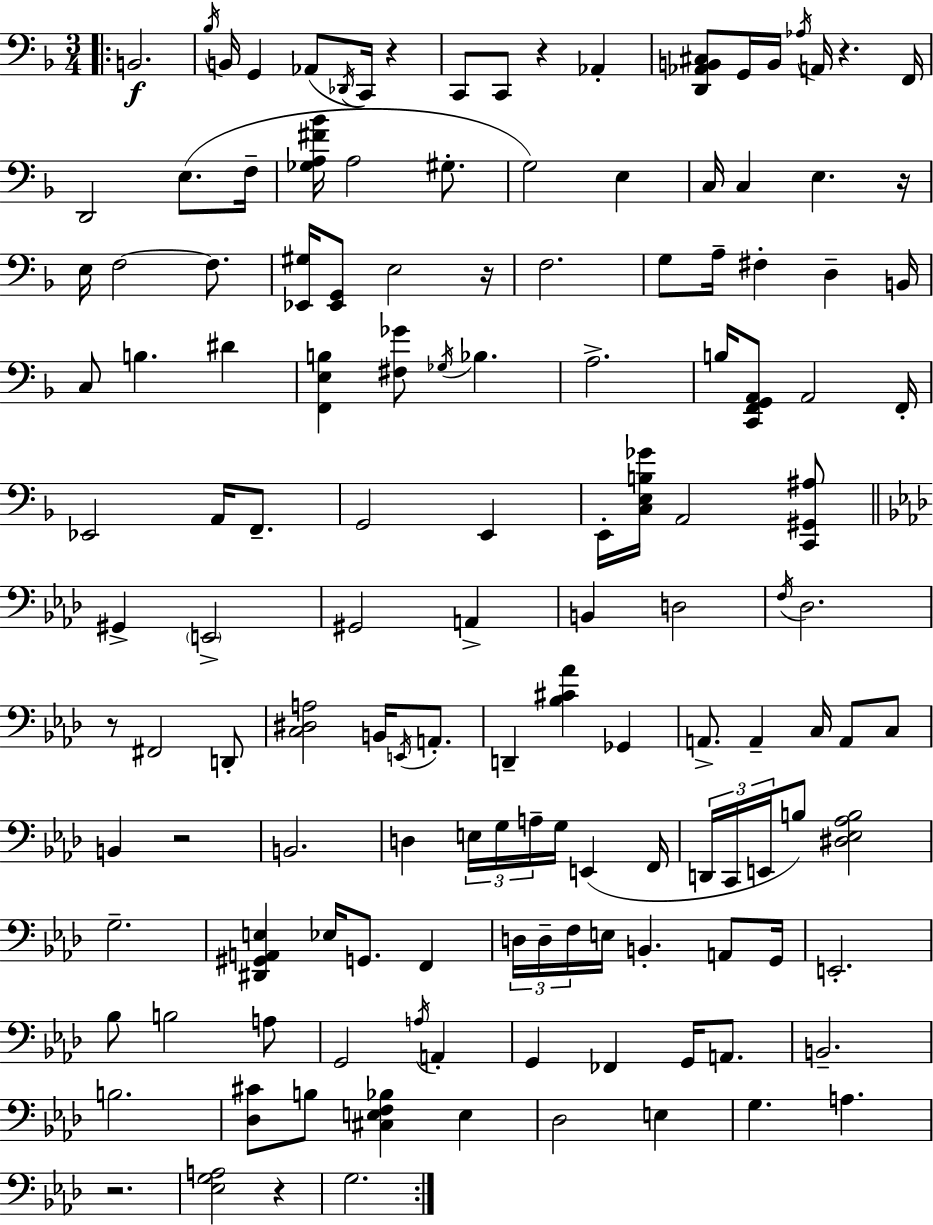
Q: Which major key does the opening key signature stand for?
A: F major